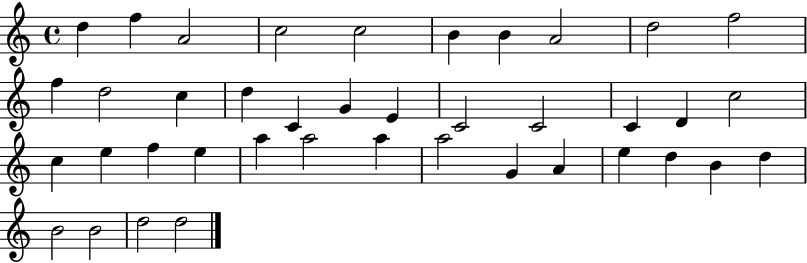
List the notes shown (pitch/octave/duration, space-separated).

D5/q F5/q A4/h C5/h C5/h B4/q B4/q A4/h D5/h F5/h F5/q D5/h C5/q D5/q C4/q G4/q E4/q C4/h C4/h C4/q D4/q C5/h C5/q E5/q F5/q E5/q A5/q A5/h A5/q A5/h G4/q A4/q E5/q D5/q B4/q D5/q B4/h B4/h D5/h D5/h